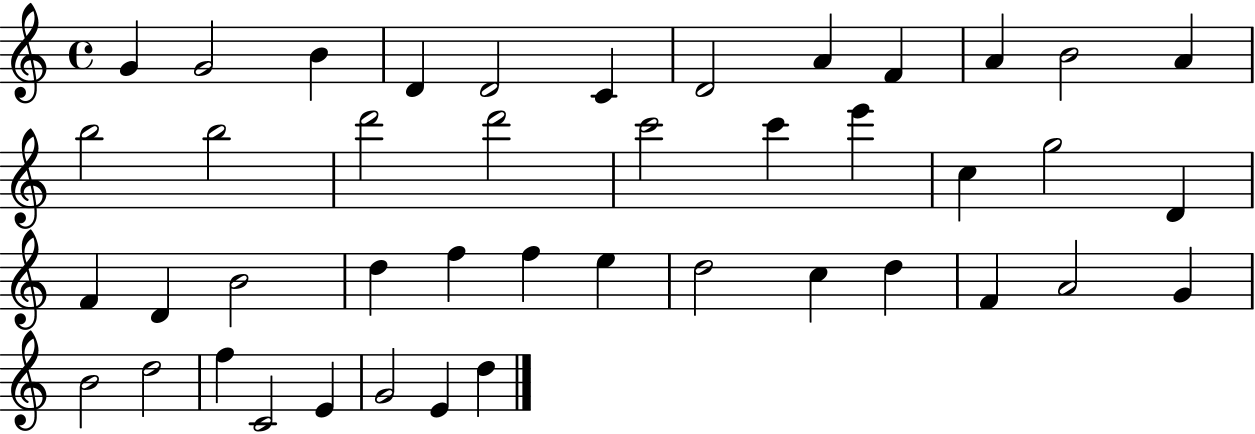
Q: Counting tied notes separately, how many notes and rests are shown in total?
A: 43